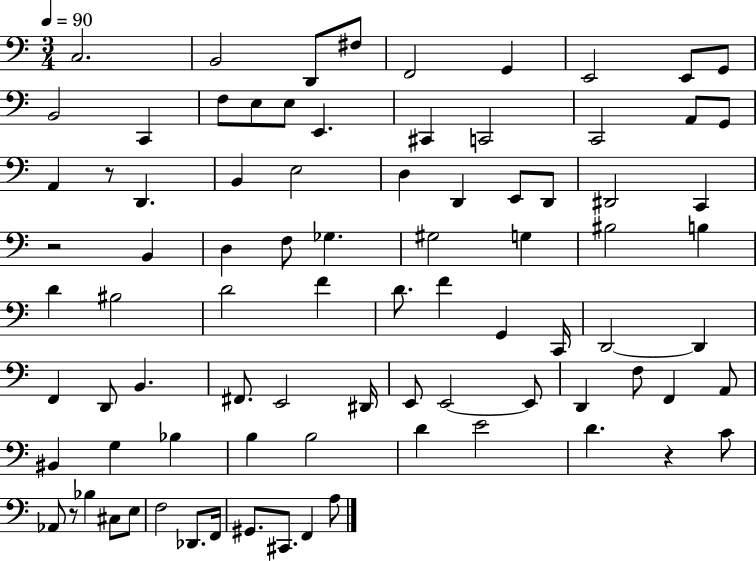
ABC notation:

X:1
T:
M:3/4
L:1/8
Q:1/4=90
K:C clef=bass
C,6 | B,,4 D,, ^F, | F,,4 G,,2 | E,,4 E,, G,, |
B,,4 C,,2 | F, E, E, E,,3 | ^C,,2 =C,,4 | C,,4 A,, G,, |
A,,2 z D,,3 | B,,2 E,4 | D,2 D,,2 E,, D,, | ^D,,4 C,,2 |
z4 B,,2 | D,2 F, _G,3 | ^G,4 =G,2 | ^B,4 =B,2 |
D2 ^B,4 | D4 F2 | D3/2 F2 G,,2 C,,/2 | D,,4- D,,2 |
F,,2 D,, B,,3 | ^F,,3/2 E,,4 ^D,,/2 | E,, E,,4- E,, | D,,2 F, F,,2 A,, |
^B,,2 G,2 _B,2 | B,2 B,4 | D2 E4 | D3 z2 C |
_A,, z _B,2 ^C, E, | F,4 _D,,3/2 F,,/2 | ^G,,3/2 ^C,,3/2 F,,2 A, |]